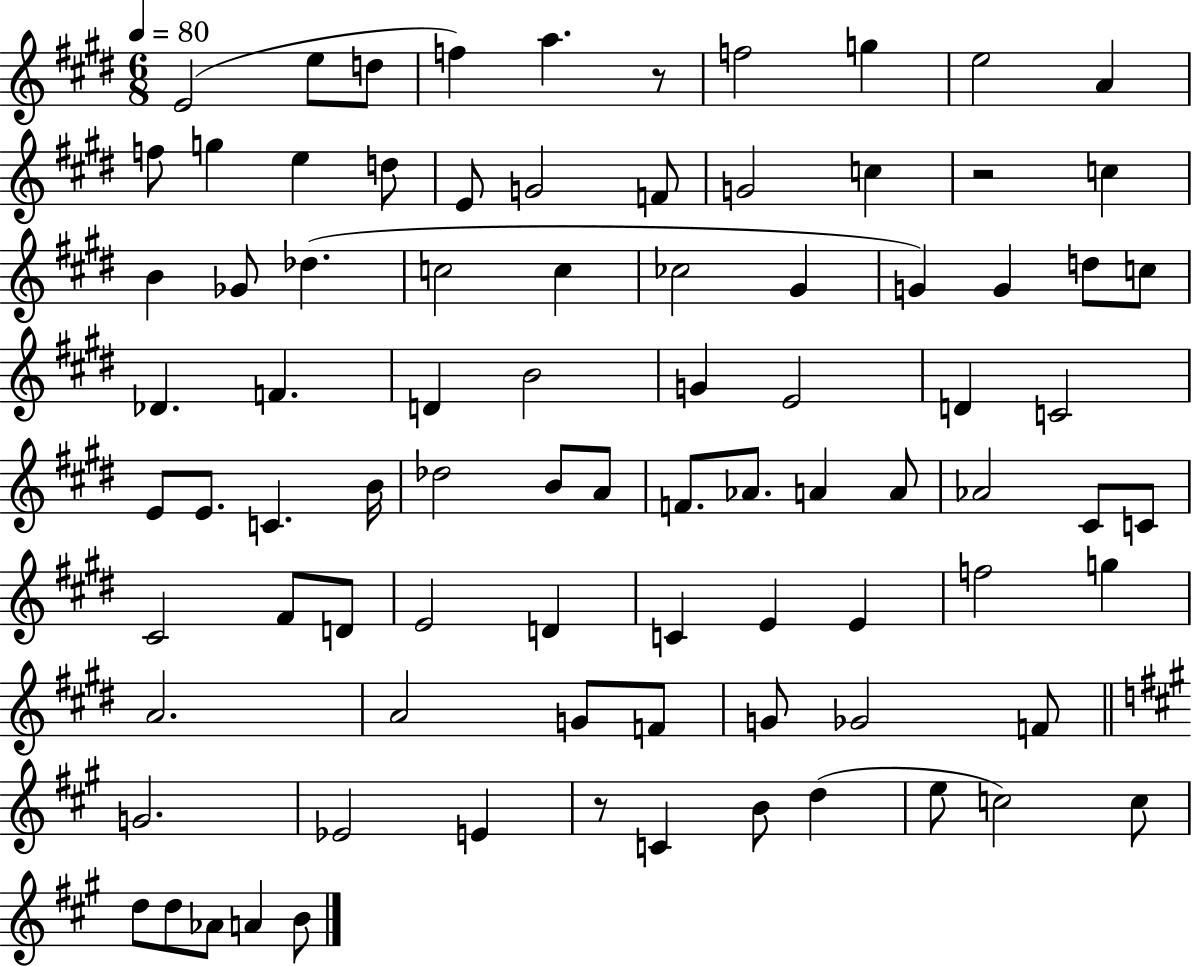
E4/h E5/e D5/e F5/q A5/q. R/e F5/h G5/q E5/h A4/q F5/e G5/q E5/q D5/e E4/e G4/h F4/e G4/h C5/q R/h C5/q B4/q Gb4/e Db5/q. C5/h C5/q Cb5/h G#4/q G4/q G4/q D5/e C5/e Db4/q. F4/q. D4/q B4/h G4/q E4/h D4/q C4/h E4/e E4/e. C4/q. B4/s Db5/h B4/e A4/e F4/e. Ab4/e. A4/q A4/e Ab4/h C#4/e C4/e C#4/h F#4/e D4/e E4/h D4/q C4/q E4/q E4/q F5/h G5/q A4/h. A4/h G4/e F4/e G4/e Gb4/h F4/e G4/h. Eb4/h E4/q R/e C4/q B4/e D5/q E5/e C5/h C5/e D5/e D5/e Ab4/e A4/q B4/e